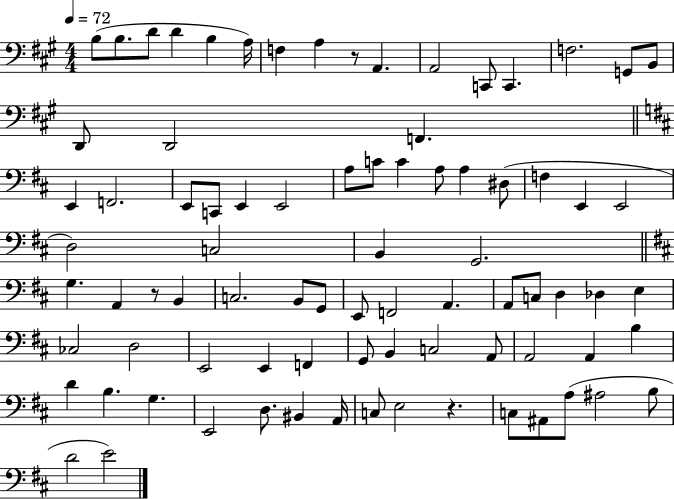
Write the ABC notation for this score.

X:1
T:
M:4/4
L:1/8
Q:1/4=72
K:A clef=bass
(B, B,3/2 D D2 B,2 A,/2) | =F,2 A,2 z A,,3 | A,,4 =C,, =C,,3 | =F,6 =G,, B,, |
D,, D,,4 =F,,3 ||
K:D clef=bass
E,,2 =F,,6 | E,, =C,, E,,2 E,,4 | A, =C =C2 A, A,2 (^D, | =F,2 E,,2 E,,4 |
D,4) =C,4 | B,,2 G,,6 ||
K:Bm clef=bass
G,3 A,,2 z B,,2 | =C,6 B,, G,, | E,, =F,,4 A,,3 | A,, =C, D,2 _D,2 E,2 |
_C,4 D,4 | E,,4 E,,2 =F,,2 | G,, B,,2 =C,4 A,, | A,,4 A,,2 B,2 |
D2 B,3 G,3 | E,,4 D,3/2 ^B,,2 A,,/2 | =C, E,4 z3 | =C, ^A,, (=A, ^A,4 B, |
D4 E4) |]